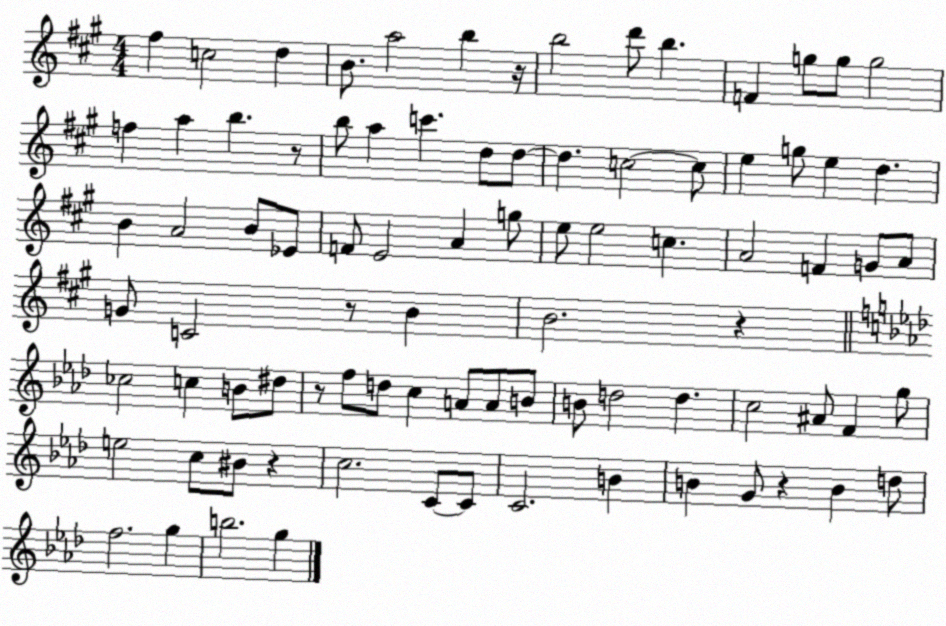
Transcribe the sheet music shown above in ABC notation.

X:1
T:
M:4/4
L:1/8
K:A
f2 =c4 d2 | B3/2 a4 b2 z/2 | b4 d' b3 | =F2 =g =g =g4 |
=f2 a2 b3 z | b a2 =c'3 d d- | d3 =c4- =c | e2 =g e2 d3 |
B2 A4 B _E | =F E4 A2 =g | e e4 =c3 | A4 =F2 =G A |
=G =C4 z B2 | B6 z2 ||
K:Ab
_c4 =c2 =B ^d | z f =d c2 =A =A =B | =B =d4 =d3 | c4 ^A F2 g |
=e4 c ^B z2 | c6 C- C | C6 =B2 | =B2 G z2 =B2 =d |
f6 g2 | =b6 g2 |]